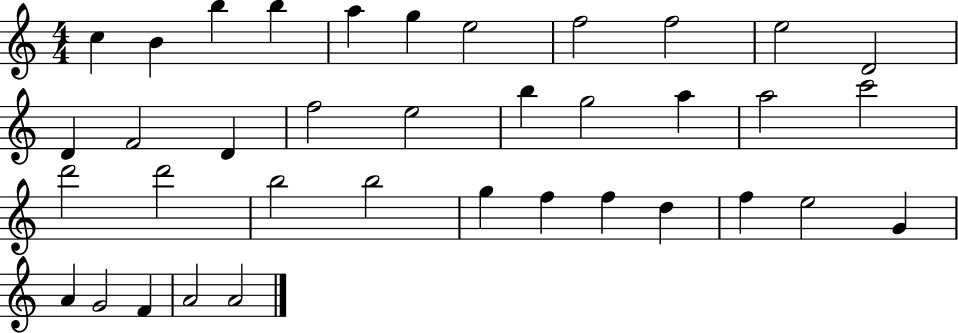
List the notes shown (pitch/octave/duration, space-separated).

C5/q B4/q B5/q B5/q A5/q G5/q E5/h F5/h F5/h E5/h D4/h D4/q F4/h D4/q F5/h E5/h B5/q G5/h A5/q A5/h C6/h D6/h D6/h B5/h B5/h G5/q F5/q F5/q D5/q F5/q E5/h G4/q A4/q G4/h F4/q A4/h A4/h